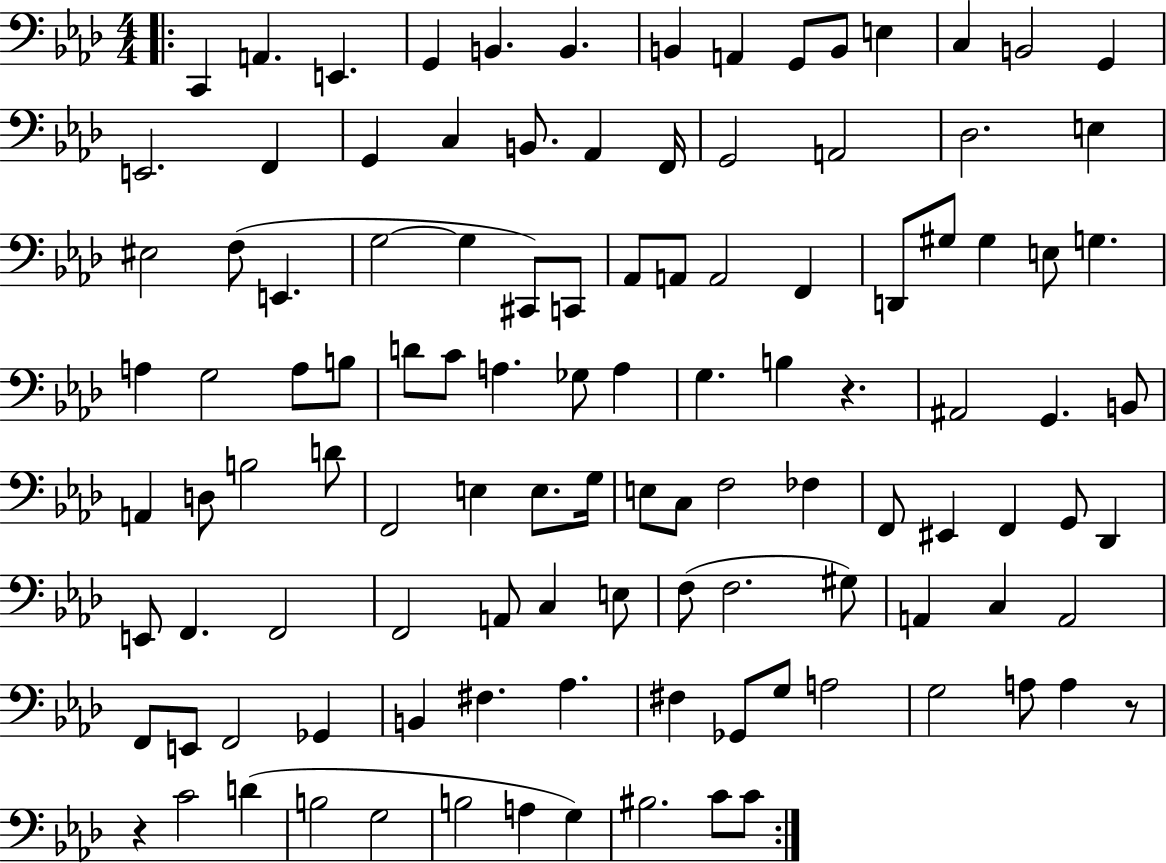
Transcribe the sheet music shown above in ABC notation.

X:1
T:
M:4/4
L:1/8
K:Ab clef=bass
|: C,,2 =A,,3 =E,,3 | G,,2 =B,,3 =B,,3 | =B,,2 =A,,2 G,, =B,, =E,2 | C,2 =B,,4 G,,2 |
=E,,6 F,,2 | G,,2 C,2 =B,,3/2 A,,2 F,,/2 | G,,4 =A,,4 | D,6 =E,2 |
^E,4 (F, =E,,3 | G,4- G,2 ^C,,) =C,, | A,, =A,, =A,,4 F,,2 | =D,, ^G, ^G,2 =E, =G,3 |
=A,2 G,4 =A, =B, | =D C =A,3 _G, =A,2 | G,3 =B,2 z3 | ^A,,4 G,,3 =B,, |
=A,,2 =D, =B,4 =D | F,,4 =E,2 =E,3/2 G,/2 | =E, C, F,4 _F,2 | F,, ^E,,2 F,,2 G,, D,,2 |
=E,, F,,3 F,,4 | F,,4 =A,, C,2 =E, | (F, F,6 ^G,) | =A,,2 C,2 =A,,4 |
F,, =E,, F,,4 _G,,2 | =B,,2 ^F,3 A,3 | ^F,2 _G,, =G, =A,4 | G,4 =A, =A,2 z |
z2 C4 (=D2 | =B,4 G,4 | =B,4 =A,2 G,2) | ^B,6 C C :|